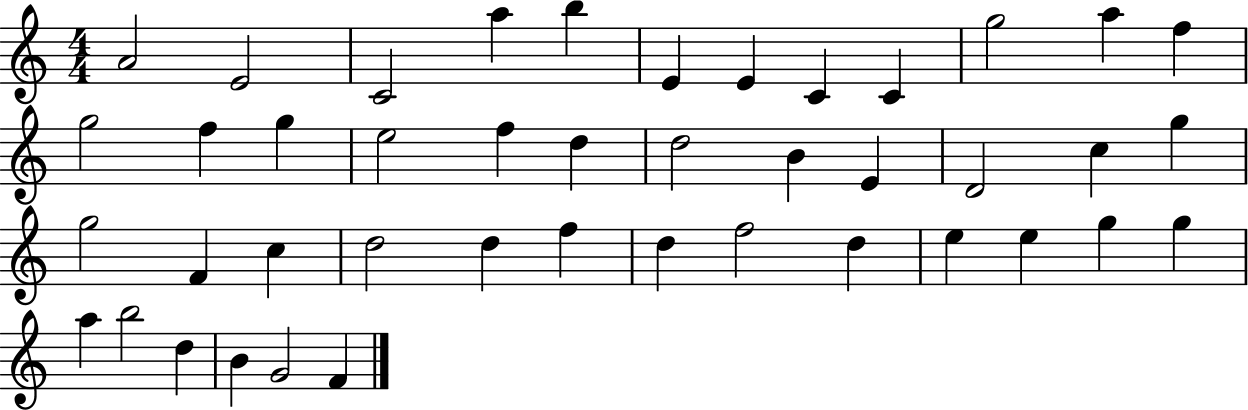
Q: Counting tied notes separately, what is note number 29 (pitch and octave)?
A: D5